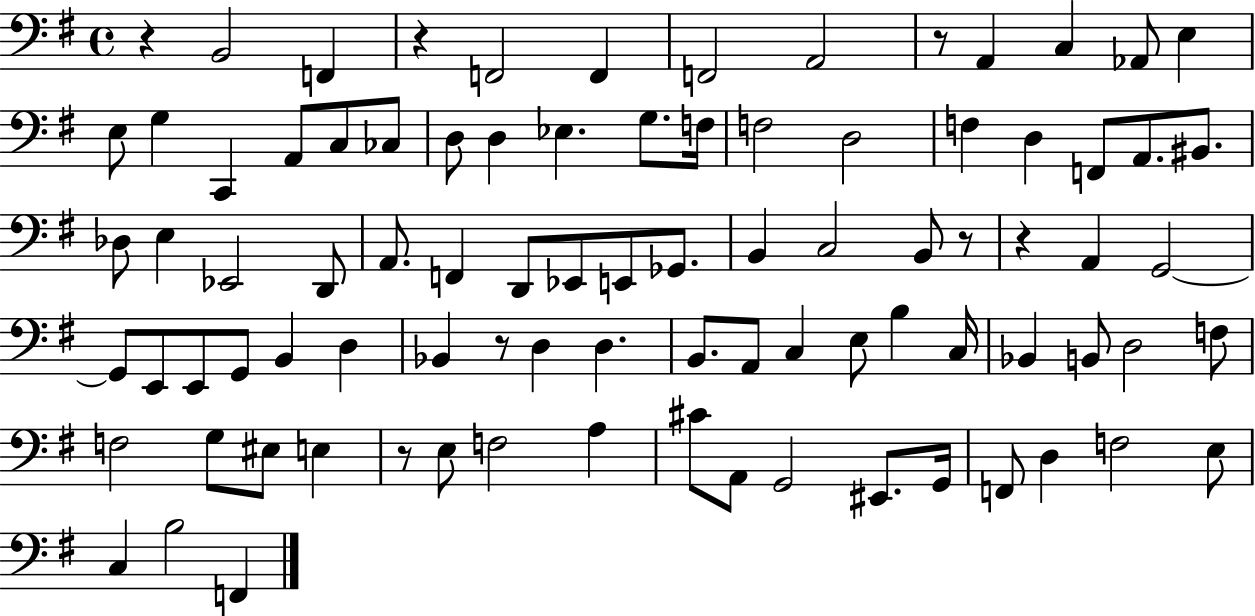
{
  \clef bass
  \time 4/4
  \defaultTimeSignature
  \key g \major
  r4 b,2 f,4 | r4 f,2 f,4 | f,2 a,2 | r8 a,4 c4 aes,8 e4 | \break e8 g4 c,4 a,8 c8 ces8 | d8 d4 ees4. g8. f16 | f2 d2 | f4 d4 f,8 a,8. bis,8. | \break des8 e4 ees,2 d,8 | a,8. f,4 d,8 ees,8 e,8 ges,8. | b,4 c2 b,8 r8 | r4 a,4 g,2~ | \break g,8 e,8 e,8 g,8 b,4 d4 | bes,4 r8 d4 d4. | b,8. a,8 c4 e8 b4 c16 | bes,4 b,8 d2 f8 | \break f2 g8 eis8 e4 | r8 e8 f2 a4 | cis'8 a,8 g,2 eis,8. g,16 | f,8 d4 f2 e8 | \break c4 b2 f,4 | \bar "|."
}